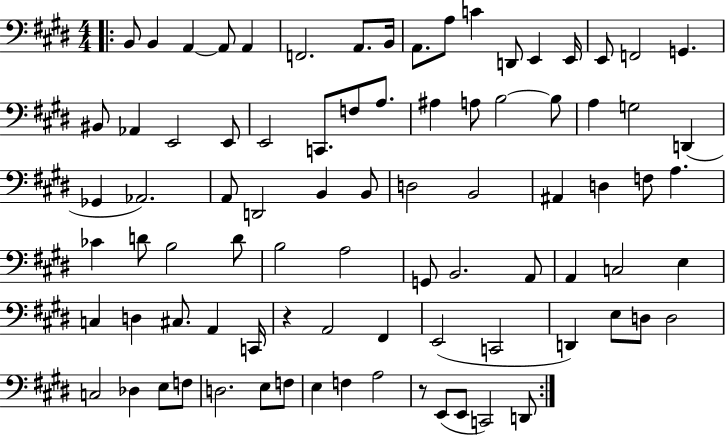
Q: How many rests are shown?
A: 2